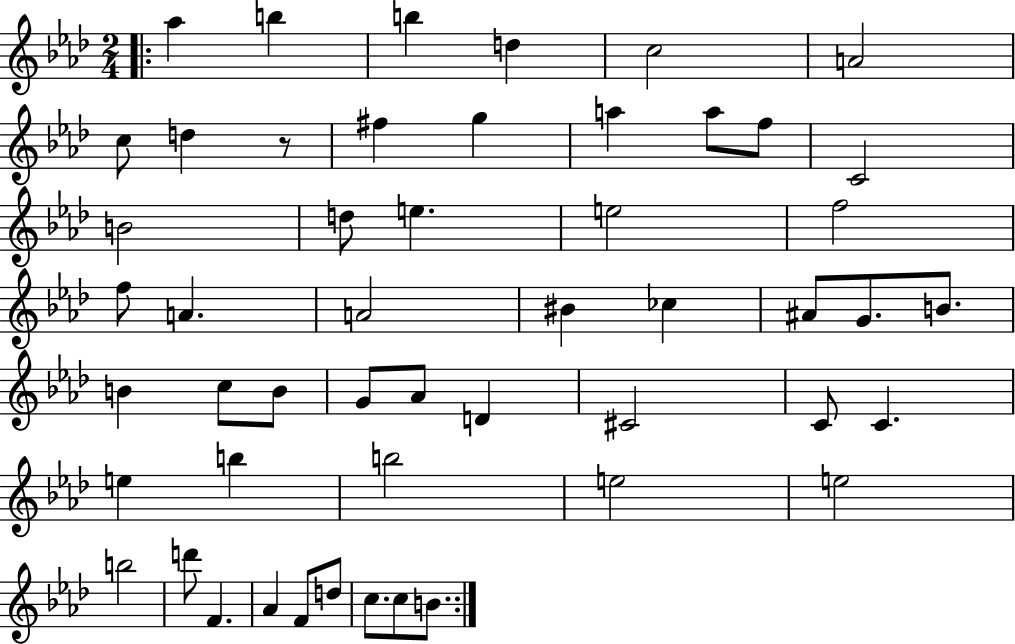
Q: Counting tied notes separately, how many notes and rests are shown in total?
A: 51